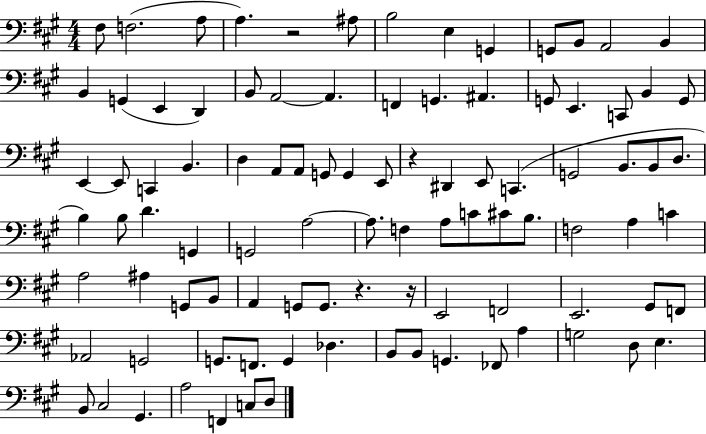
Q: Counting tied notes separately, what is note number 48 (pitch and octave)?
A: G2